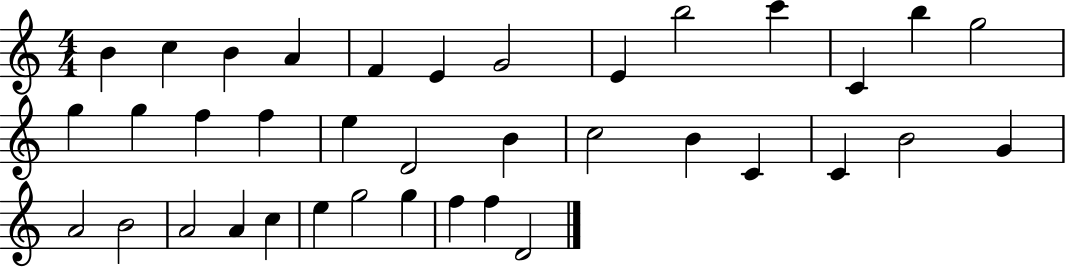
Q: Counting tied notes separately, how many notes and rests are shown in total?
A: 37